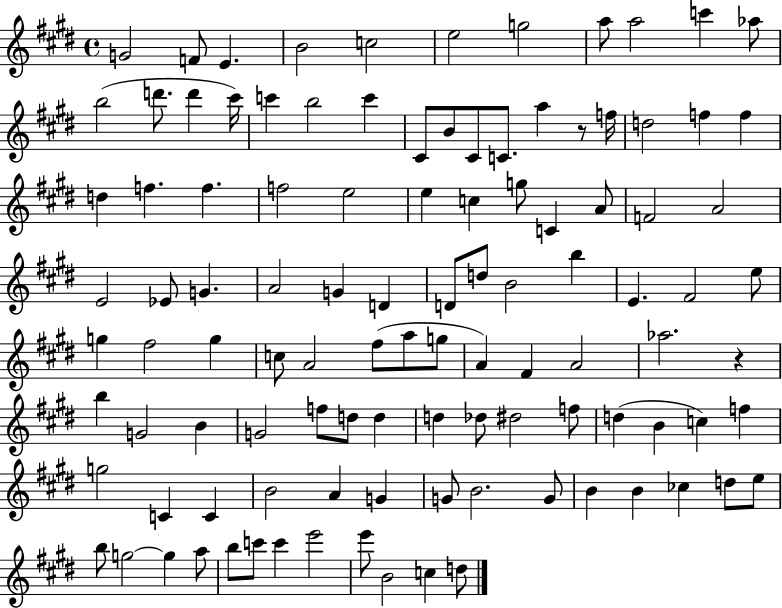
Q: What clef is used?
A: treble